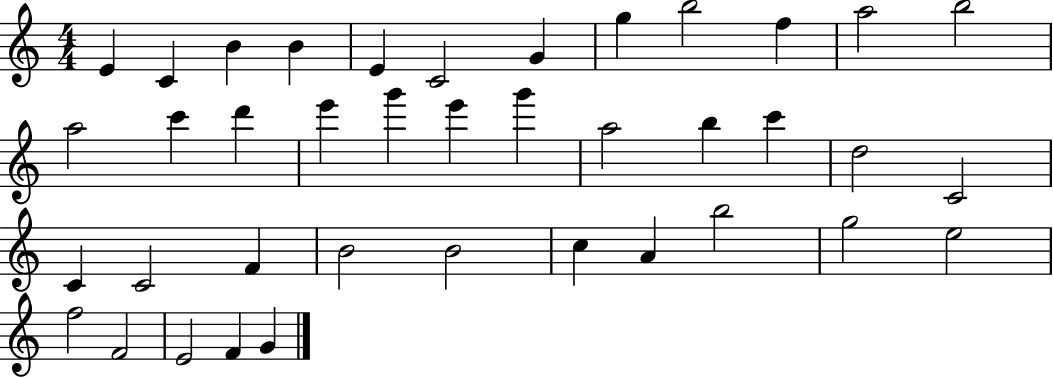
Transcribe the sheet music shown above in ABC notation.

X:1
T:
M:4/4
L:1/8
K:C
E2 C2 B2 B2 | E2 C4 G2 | g2 b4 f2 | a4 b4 |
a4 c'2 d'2 | e'2 g'2 e'2 g'2 | a4 b2 c'2 | d4 C4 |
C2 C4 F2 | B4 B4 | c2 A2 b4 | g4 e4 |
f4 F4 | E4 F2 G2 |]